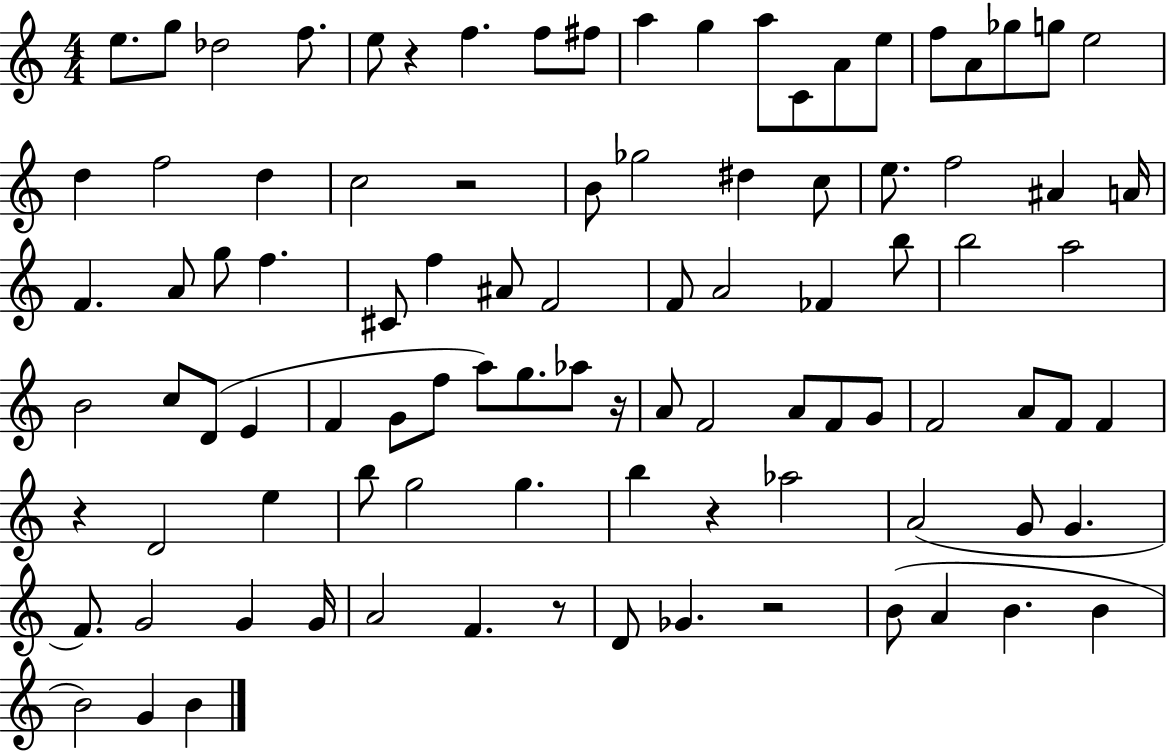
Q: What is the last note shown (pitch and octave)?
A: B4